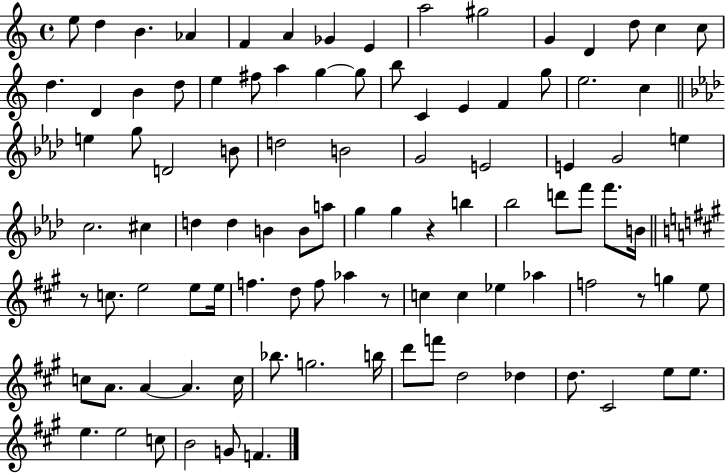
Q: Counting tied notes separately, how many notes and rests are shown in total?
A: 98